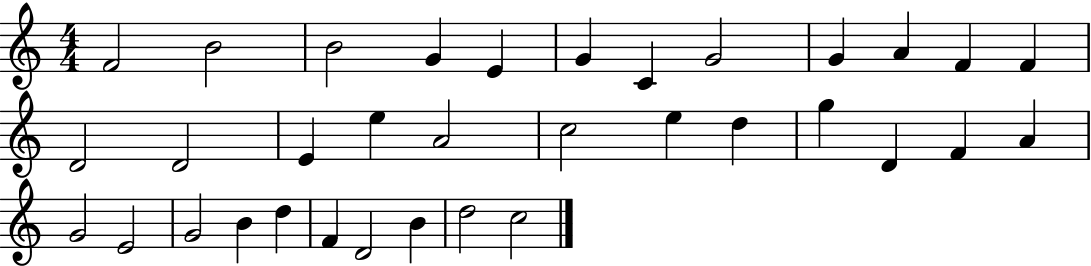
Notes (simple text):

F4/h B4/h B4/h G4/q E4/q G4/q C4/q G4/h G4/q A4/q F4/q F4/q D4/h D4/h E4/q E5/q A4/h C5/h E5/q D5/q G5/q D4/q F4/q A4/q G4/h E4/h G4/h B4/q D5/q F4/q D4/h B4/q D5/h C5/h